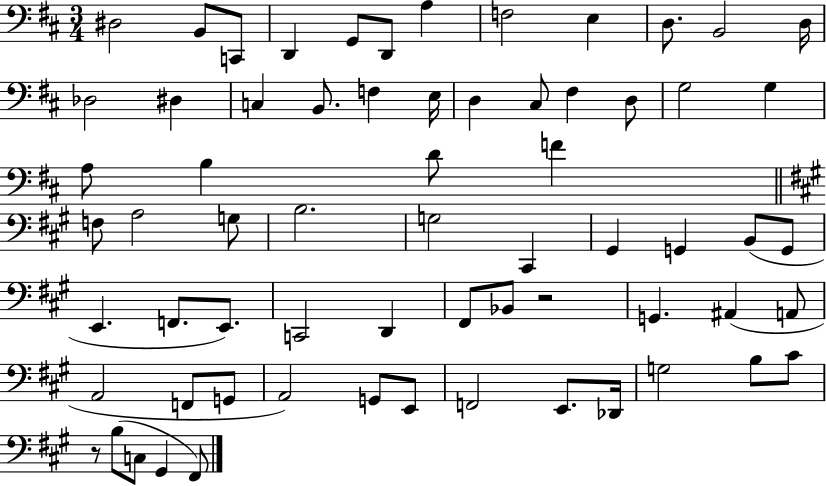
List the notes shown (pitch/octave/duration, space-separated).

D#3/h B2/e C2/e D2/q G2/e D2/e A3/q F3/h E3/q D3/e. B2/h D3/s Db3/h D#3/q C3/q B2/e. F3/q E3/s D3/q C#3/e F#3/q D3/e G3/h G3/q A3/e B3/q D4/e F4/q F3/e A3/h G3/e B3/h. G3/h C#2/q G#2/q G2/q B2/e G2/e E2/q. F2/e. E2/e. C2/h D2/q F#2/e Bb2/e R/h G2/q. A#2/q A2/e A2/h F2/e G2/e A2/h G2/e E2/e F2/h E2/e. Db2/s G3/h B3/e C#4/e R/e B3/e C3/e G#2/q F#2/e